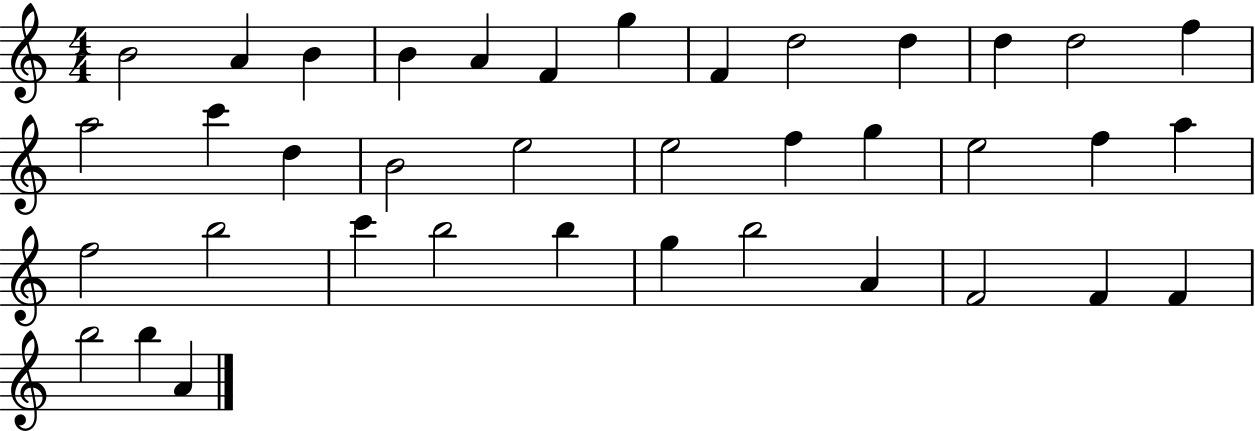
{
  \clef treble
  \numericTimeSignature
  \time 4/4
  \key c \major
  b'2 a'4 b'4 | b'4 a'4 f'4 g''4 | f'4 d''2 d''4 | d''4 d''2 f''4 | \break a''2 c'''4 d''4 | b'2 e''2 | e''2 f''4 g''4 | e''2 f''4 a''4 | \break f''2 b''2 | c'''4 b''2 b''4 | g''4 b''2 a'4 | f'2 f'4 f'4 | \break b''2 b''4 a'4 | \bar "|."
}